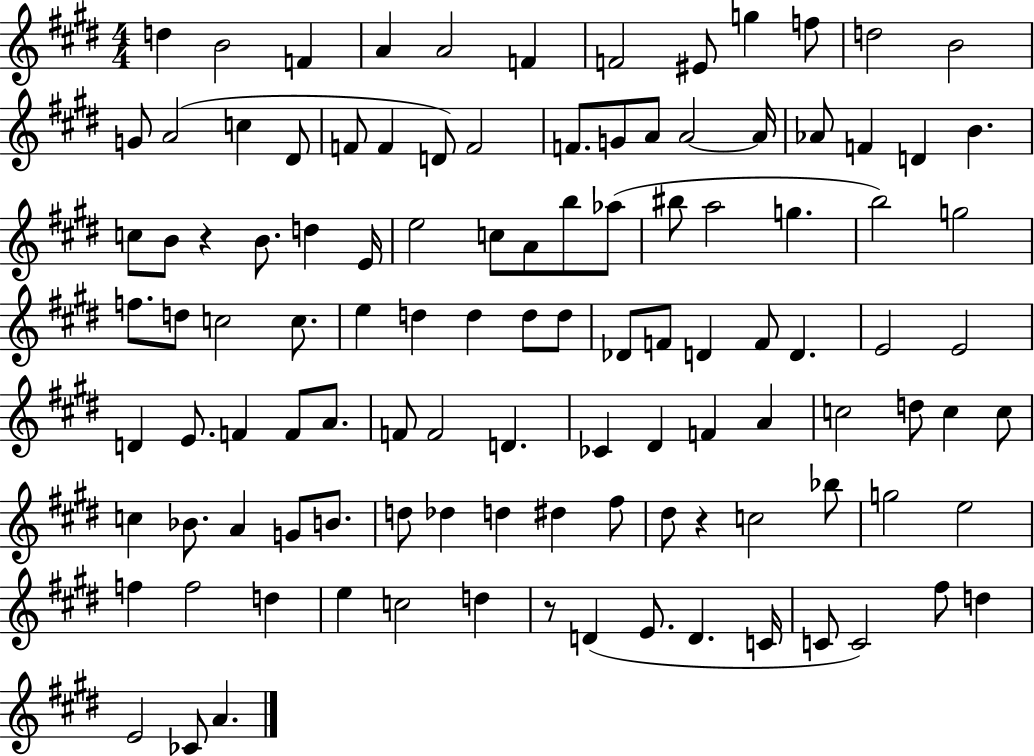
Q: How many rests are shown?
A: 3